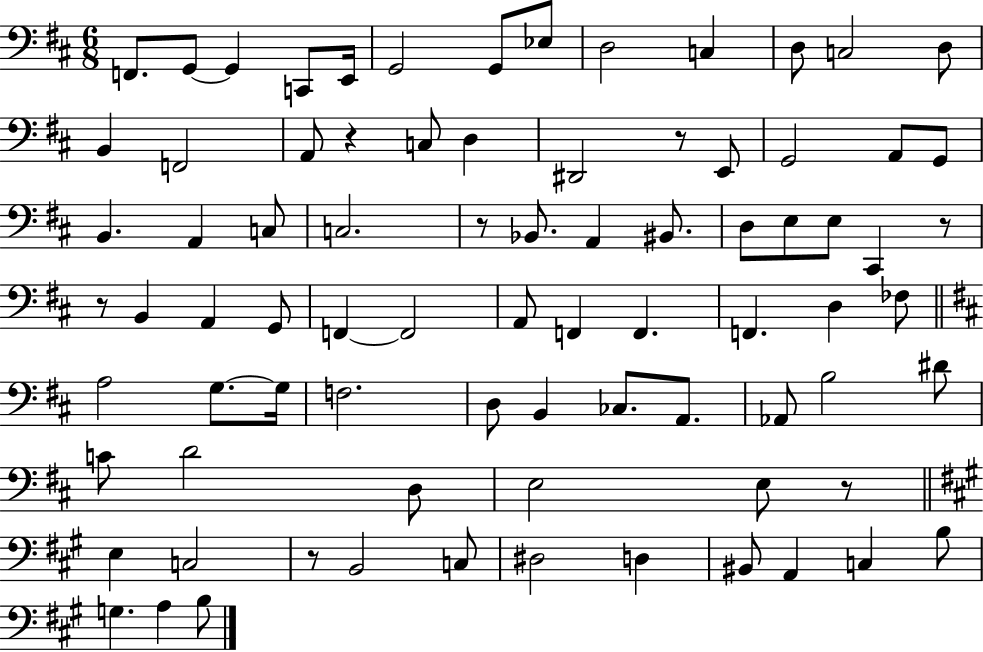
F2/e. G2/e G2/q C2/e E2/s G2/h G2/e Eb3/e D3/h C3/q D3/e C3/h D3/e B2/q F2/h A2/e R/q C3/e D3/q D#2/h R/e E2/e G2/h A2/e G2/e B2/q. A2/q C3/e C3/h. R/e Bb2/e. A2/q B#2/e. D3/e E3/e E3/e C#2/q R/e R/e B2/q A2/q G2/e F2/q F2/h A2/e F2/q F2/q. F2/q. D3/q Fb3/e A3/h G3/e. G3/s F3/h. D3/e B2/q Cb3/e. A2/e. Ab2/e B3/h D#4/e C4/e D4/h D3/e E3/h E3/e R/e E3/q C3/h R/e B2/h C3/e D#3/h D3/q B#2/e A2/q C3/q B3/e G3/q. A3/q B3/e